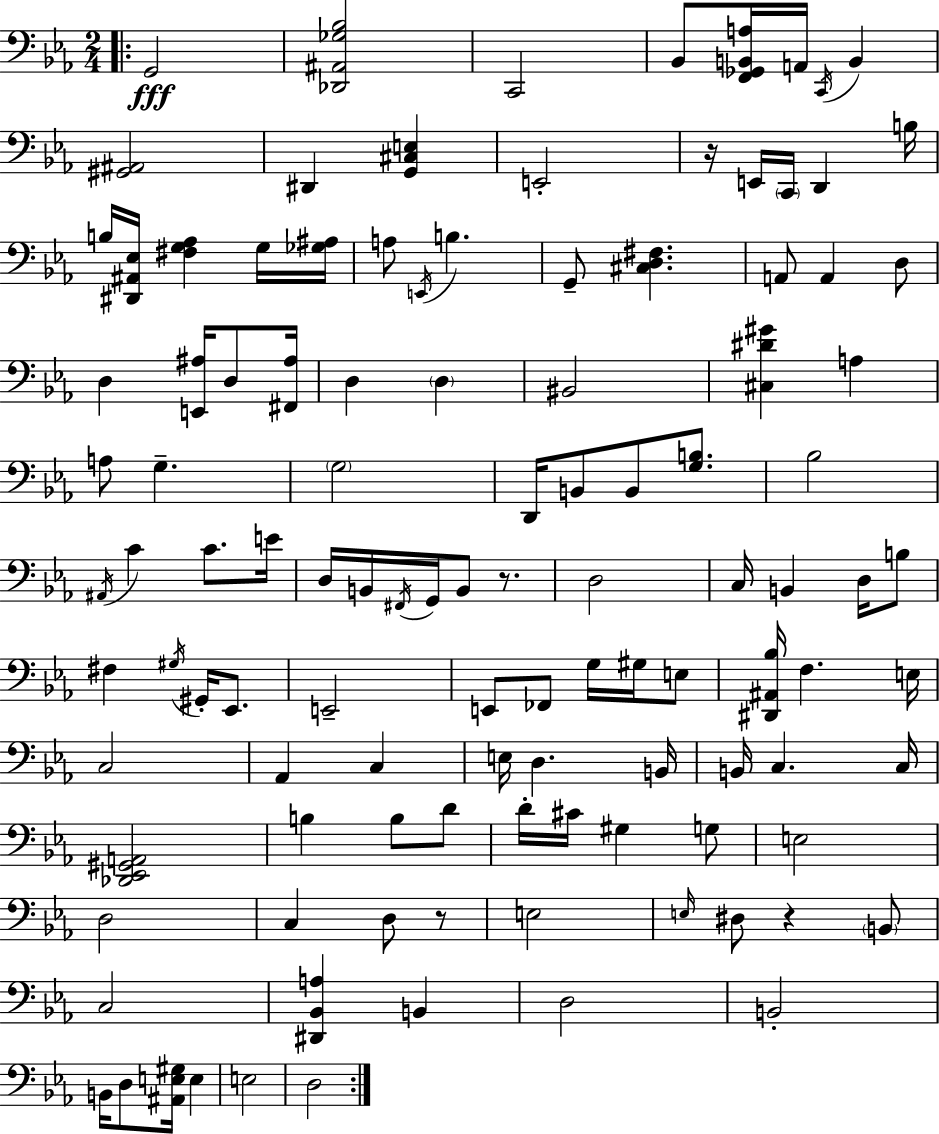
G2/h [Db2,A#2,Gb3,Bb3]/h C2/h Bb2/e [F2,Gb2,B2,A3]/s A2/s {C2/s} B2/q [G#2,A#2]/h D#2/q [G2,C#3,E3]/q E2/h R/s E2/s C2/s D2/q B3/s B3/s [D#2,A#2,Eb3]/s [F#3,G3,Ab3]/q G3/s [Gb3,A#3]/s A3/e {E2/s} B3/q. G2/e [C#3,D3,F#3]/q. A2/e A2/q D3/e D3/q [E2,A#3]/s D3/e [F#2,A#3]/s D3/q D3/q B#2/h [C#3,D#4,G#4]/q A3/q A3/e G3/q. G3/h D2/s B2/e B2/e [G3,B3]/e. Bb3/h {A#2/s} C4/q C4/e. E4/s D3/s B2/s {F#2/s} G2/s B2/e R/e. D3/h C3/s B2/q D3/s B3/e F#3/q {G#3/s} G#2/s Eb2/e. E2/h E2/e Fb2/e G3/s G#3/s E3/e [D#2,A#2,Bb3]/s F3/q. E3/s C3/h Ab2/q C3/q E3/s D3/q. B2/s B2/s C3/q. C3/s [Db2,Eb2,G#2,A2]/h B3/q B3/e D4/e D4/s C#4/s G#3/q G3/e E3/h D3/h C3/q D3/e R/e E3/h {E3/s} D#3/e R/q B2/e C3/h [D#2,Bb2,A3]/q B2/q D3/h B2/h B2/s D3/e [A#2,E3,G#3]/s E3/q E3/h D3/h